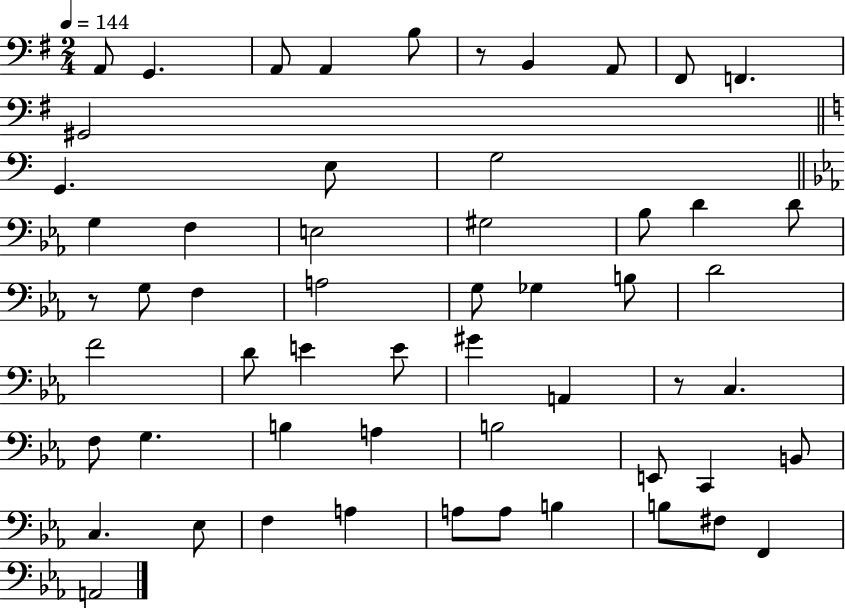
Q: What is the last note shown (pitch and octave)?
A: A2